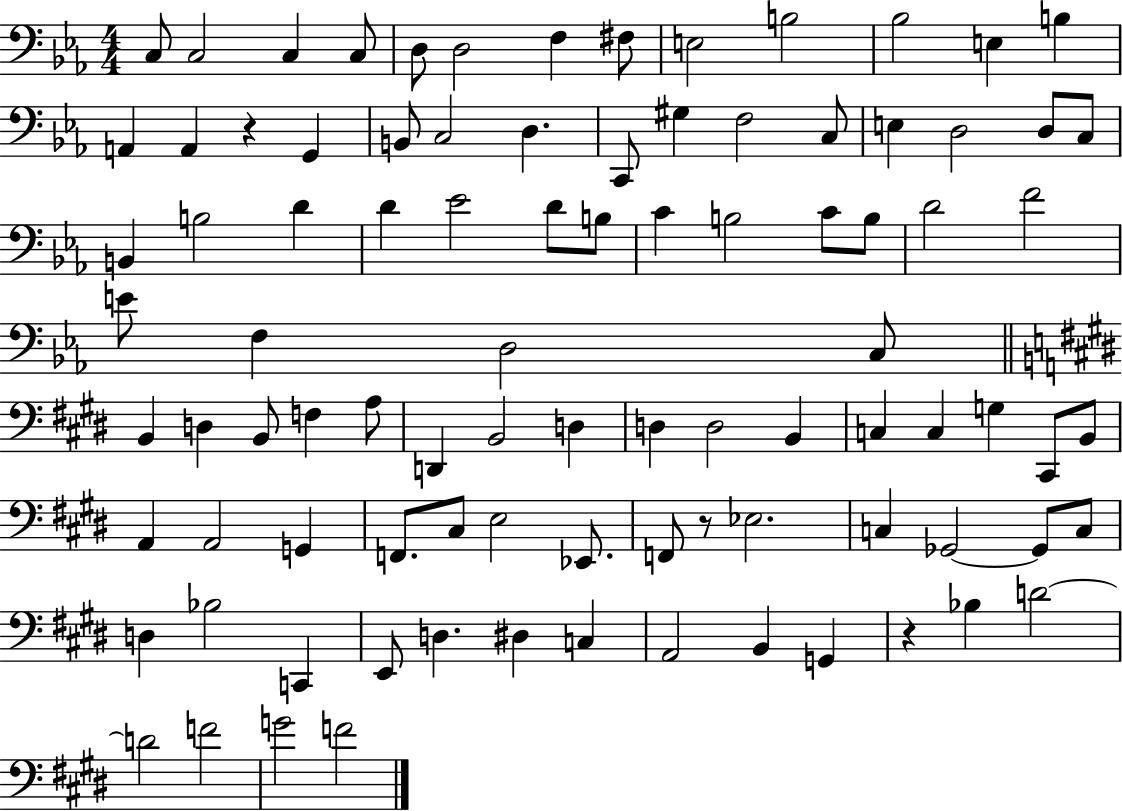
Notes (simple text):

C3/e C3/h C3/q C3/e D3/e D3/h F3/q F#3/e E3/h B3/h Bb3/h E3/q B3/q A2/q A2/q R/q G2/q B2/e C3/h D3/q. C2/e G#3/q F3/h C3/e E3/q D3/h D3/e C3/e B2/q B3/h D4/q D4/q Eb4/h D4/e B3/e C4/q B3/h C4/e B3/e D4/h F4/h E4/e F3/q D3/h C3/e B2/q D3/q B2/e F3/q A3/e D2/q B2/h D3/q D3/q D3/h B2/q C3/q C3/q G3/q C#2/e B2/e A2/q A2/h G2/q F2/e. C#3/e E3/h Eb2/e. F2/e R/e Eb3/h. C3/q Gb2/h Gb2/e C3/e D3/q Bb3/h C2/q E2/e D3/q. D#3/q C3/q A2/h B2/q G2/q R/q Bb3/q D4/h D4/h F4/h G4/h F4/h